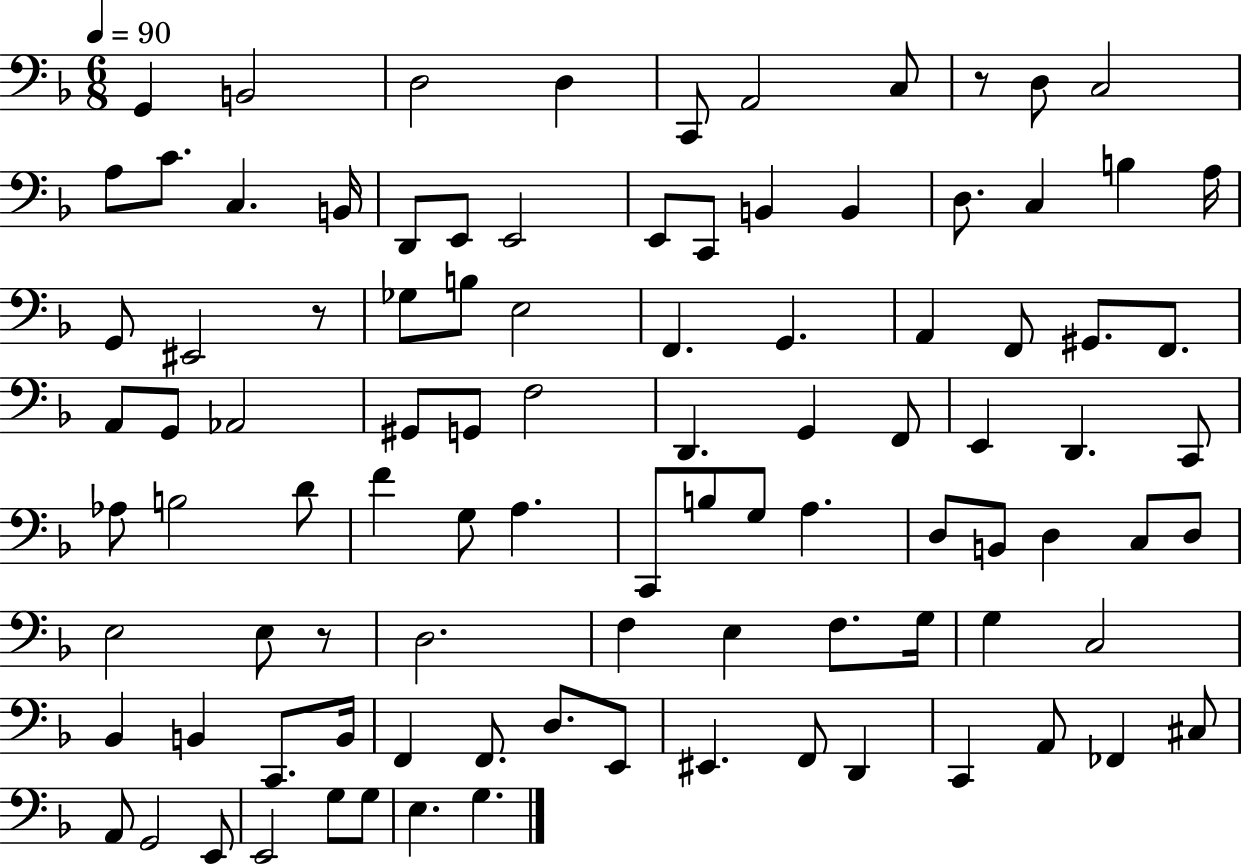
{
  \clef bass
  \numericTimeSignature
  \time 6/8
  \key f \major
  \tempo 4 = 90
  g,4 b,2 | d2 d4 | c,8 a,2 c8 | r8 d8 c2 | \break a8 c'8. c4. b,16 | d,8 e,8 e,2 | e,8 c,8 b,4 b,4 | d8. c4 b4 a16 | \break g,8 eis,2 r8 | ges8 b8 e2 | f,4. g,4. | a,4 f,8 gis,8. f,8. | \break a,8 g,8 aes,2 | gis,8 g,8 f2 | d,4. g,4 f,8 | e,4 d,4. c,8 | \break aes8 b2 d'8 | f'4 g8 a4. | c,8 b8 g8 a4. | d8 b,8 d4 c8 d8 | \break e2 e8 r8 | d2. | f4 e4 f8. g16 | g4 c2 | \break bes,4 b,4 c,8. b,16 | f,4 f,8. d8. e,8 | eis,4. f,8 d,4 | c,4 a,8 fes,4 cis8 | \break a,8 g,2 e,8 | e,2 g8 g8 | e4. g4. | \bar "|."
}